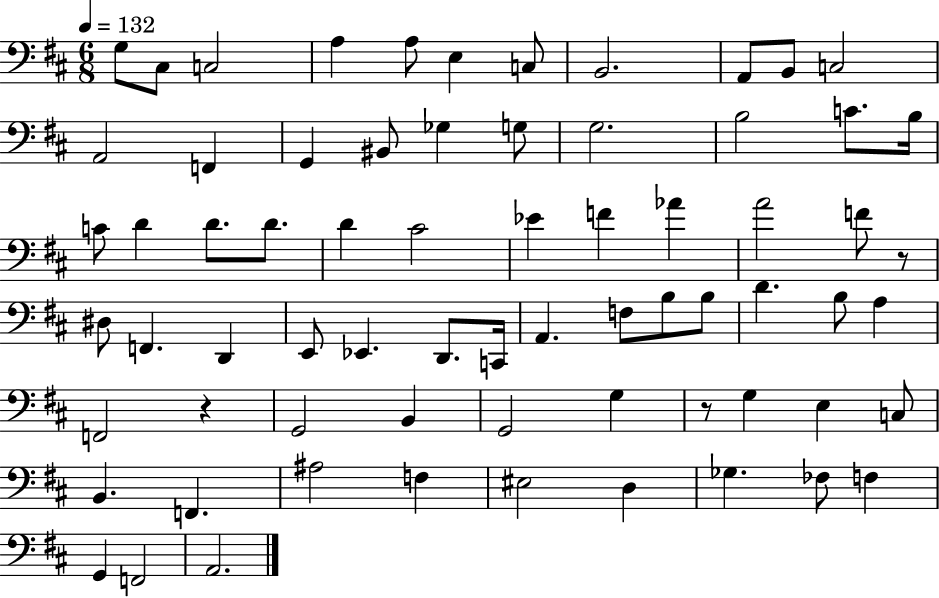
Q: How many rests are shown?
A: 3